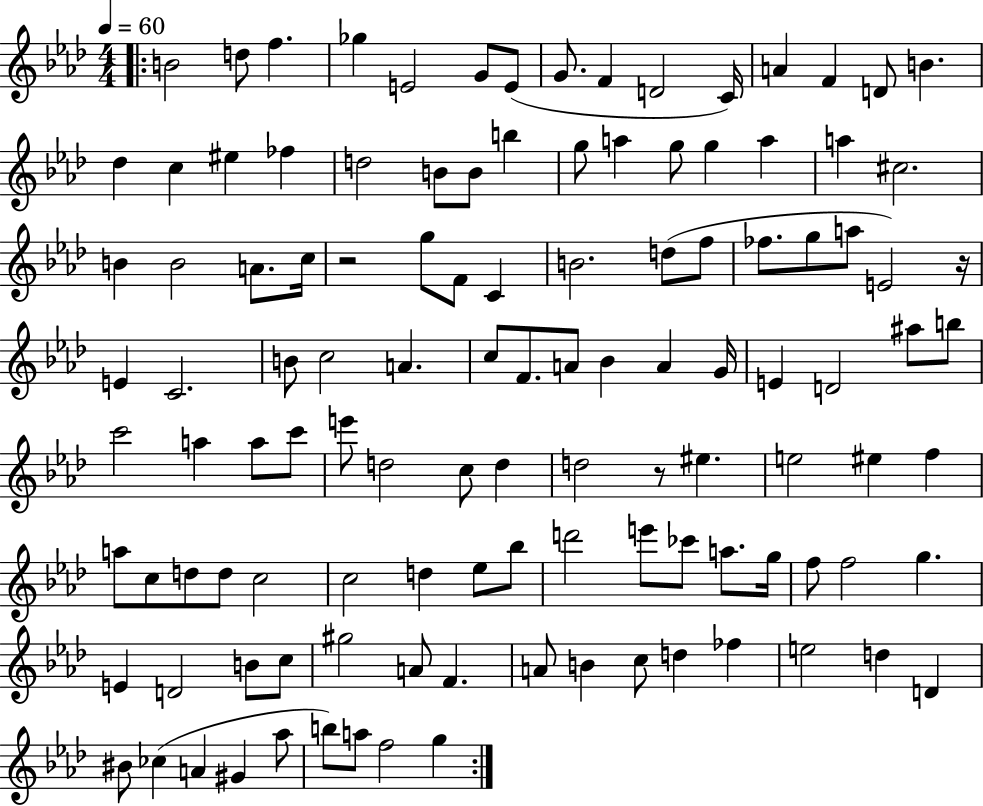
B4/h D5/e F5/q. Gb5/q E4/h G4/e E4/e G4/e. F4/q D4/h C4/s A4/q F4/q D4/e B4/q. Db5/q C5/q E#5/q Fb5/q D5/h B4/e B4/e B5/q G5/e A5/q G5/e G5/q A5/q A5/q C#5/h. B4/q B4/h A4/e. C5/s R/h G5/e F4/e C4/q B4/h. D5/e F5/e Fb5/e. G5/e A5/e E4/h R/s E4/q C4/h. B4/e C5/h A4/q. C5/e F4/e. A4/e Bb4/q A4/q G4/s E4/q D4/h A#5/e B5/e C6/h A5/q A5/e C6/e E6/e D5/h C5/e D5/q D5/h R/e E#5/q. E5/h E#5/q F5/q A5/e C5/e D5/e D5/e C5/h C5/h D5/q Eb5/e Bb5/e D6/h E6/e Cb6/e A5/e. G5/s F5/e F5/h G5/q. E4/q D4/h B4/e C5/e G#5/h A4/e F4/q. A4/e B4/q C5/e D5/q Fb5/q E5/h D5/q D4/q B#4/e Cb5/q A4/q G#4/q Ab5/e B5/e A5/e F5/h G5/q